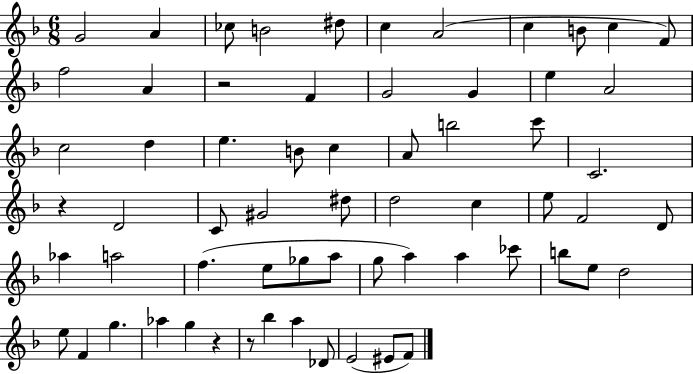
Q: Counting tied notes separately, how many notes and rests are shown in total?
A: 64